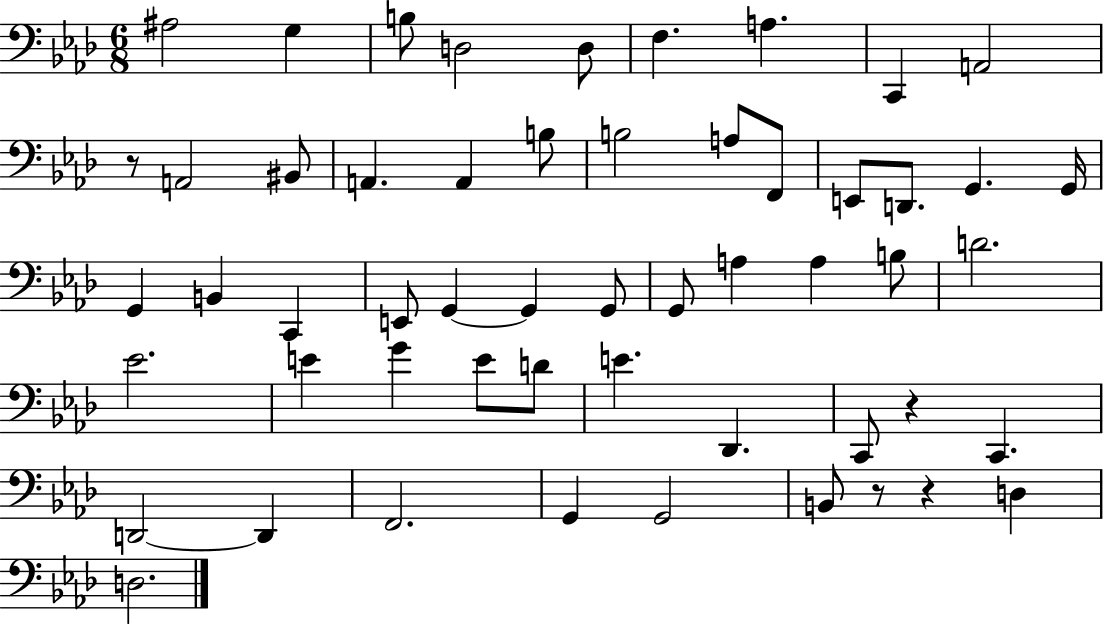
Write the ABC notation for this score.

X:1
T:
M:6/8
L:1/8
K:Ab clef=bass
^A,4 G,2 | =B, =D,4 =D, | F,3 =A,3 | C,,2 =A,,4 |
z =A,,4 ^B,, | =A,,3 =A,,2 =B, | =B,4 =A, F,, | =E,, =D,,3/2 G,,3 G,,/2 |
G,,2 =B,,2 C,,2 | =E,, G,,2- G,,2 G,, | G,, =A,2 =A,2 =B, | =D6 |
E6 | =E2 G2 =E =D | =E3 D,,3 | C,, z2 C,,3 |
=D,,4- =D,,2 | F,,6 | G,,2 G,,4 | =B,, z z2 =D,2 |
=D,6 |]